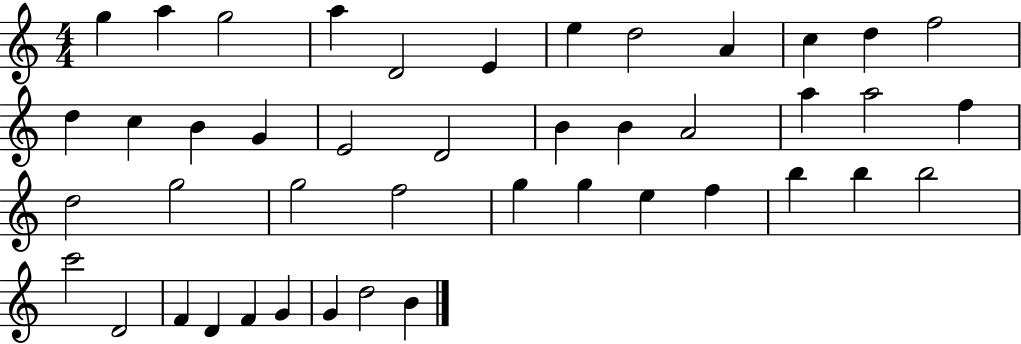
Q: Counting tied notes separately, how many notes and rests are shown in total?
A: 44